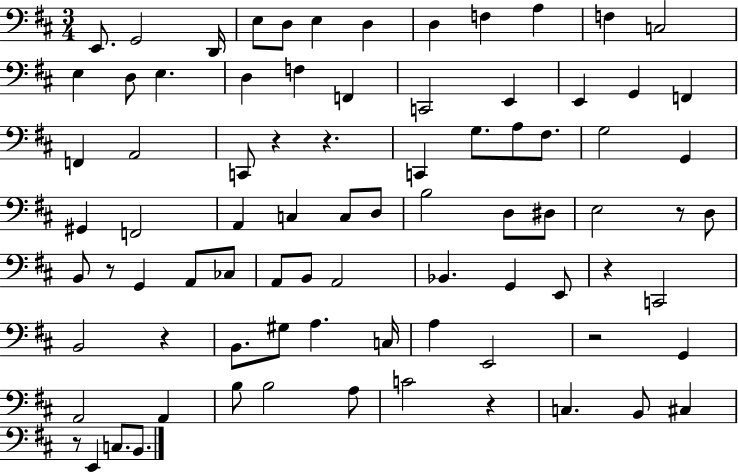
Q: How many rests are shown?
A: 9